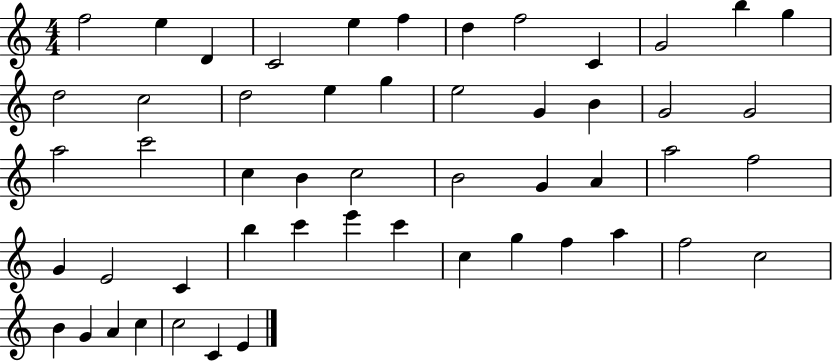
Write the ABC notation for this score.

X:1
T:
M:4/4
L:1/8
K:C
f4 e2 D2 | C4 e2 f2 | d2 f4 C2 | G4 b2 g2 |
d4 c4 | d4 e2 g2 | e4 G2 B2 | G4 G4 |
a4 c'4 | c2 B2 c4 | B4 G2 A2 | a4 f4 |
G2 E4 C2 | b2 c'2 e'2 c'2 | c2 g2 f2 a2 | f4 c4 |
B2 G2 A2 c2 | c4 C2 E2 |]